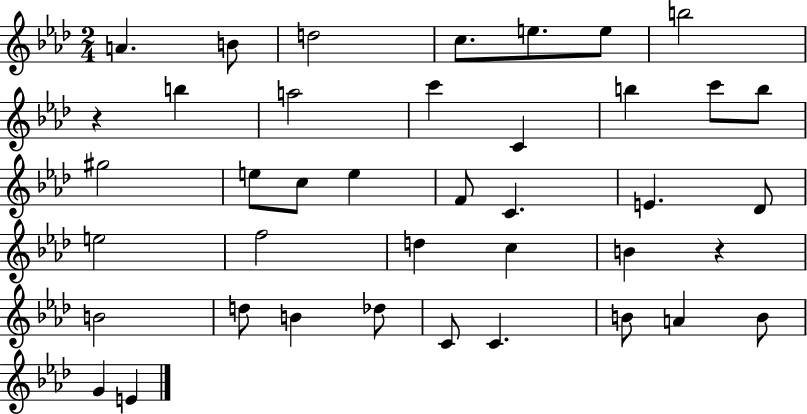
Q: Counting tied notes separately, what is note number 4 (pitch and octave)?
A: C5